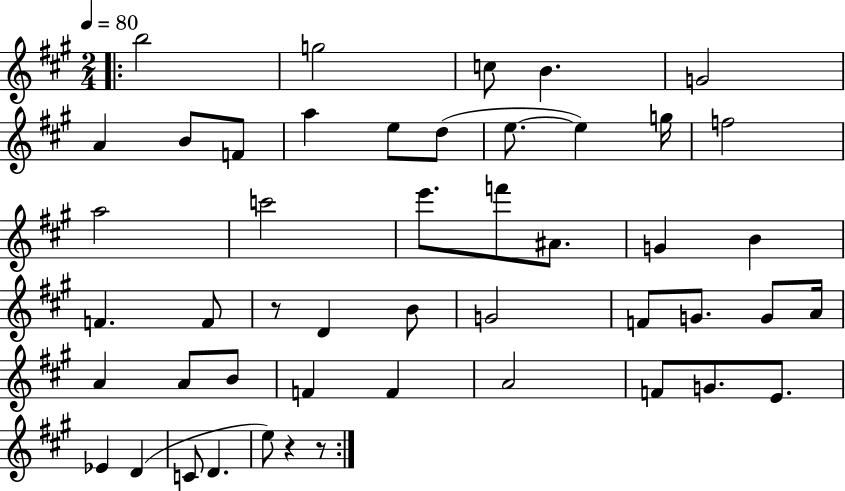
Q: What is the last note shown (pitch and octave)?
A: E5